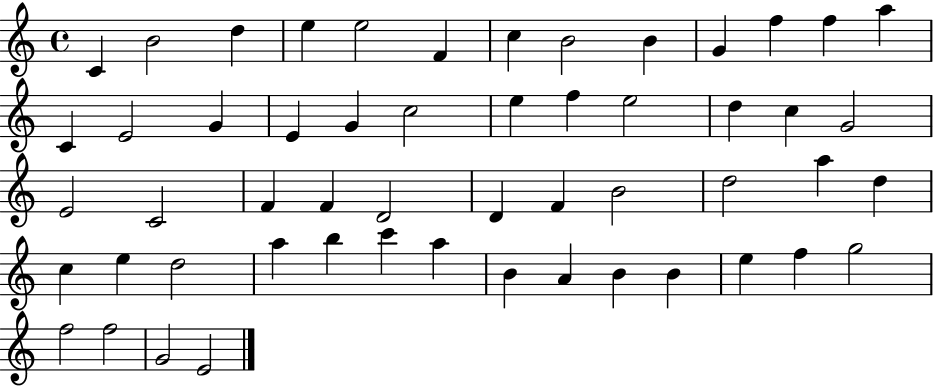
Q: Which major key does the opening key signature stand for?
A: C major